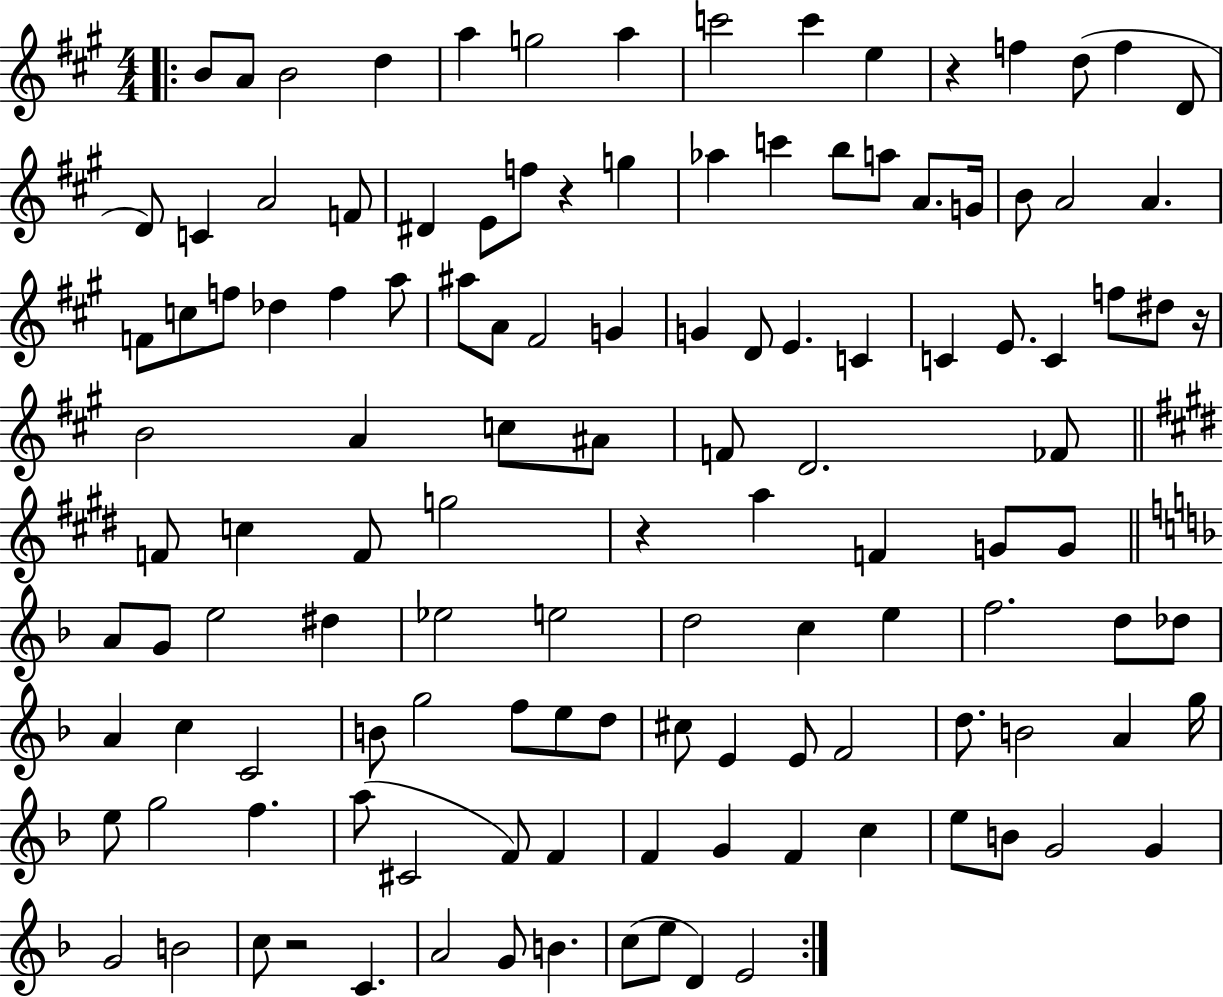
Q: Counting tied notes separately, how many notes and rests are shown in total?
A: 124